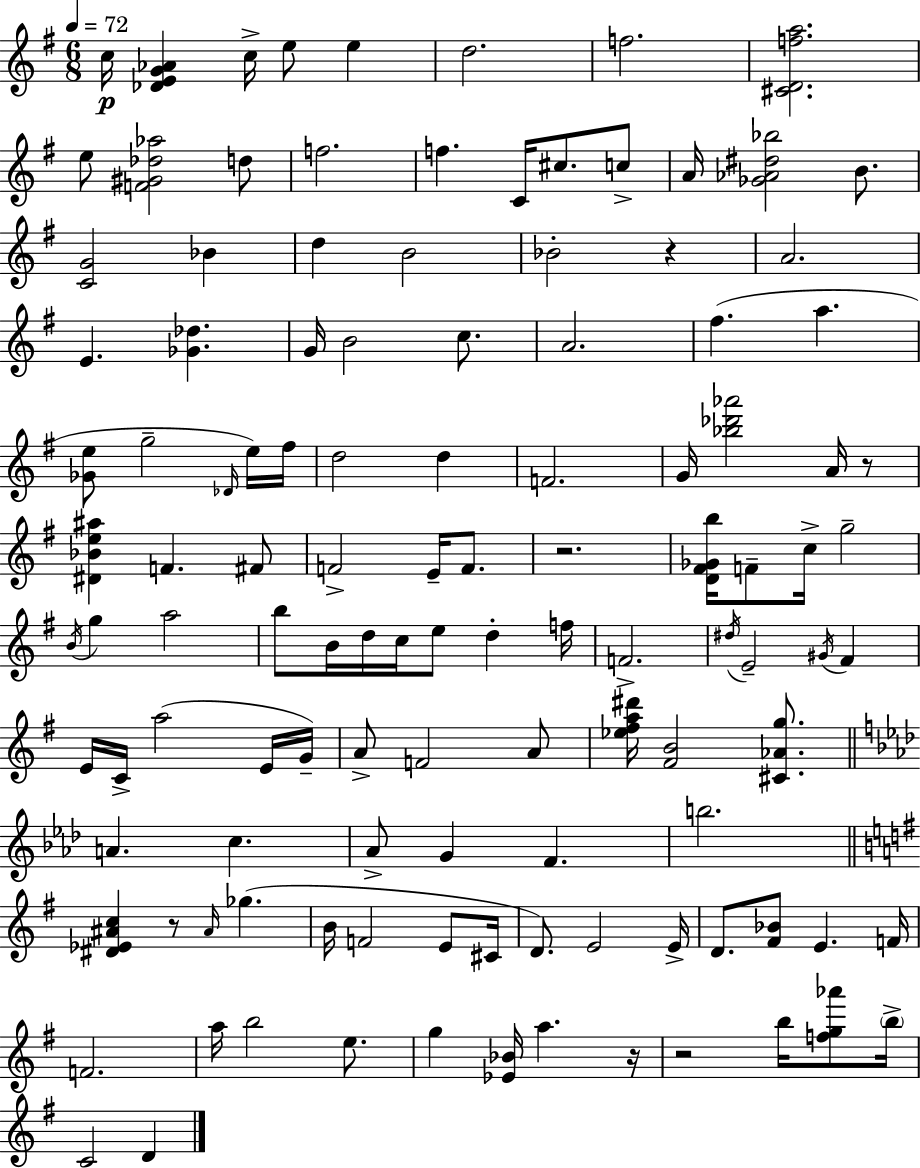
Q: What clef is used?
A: treble